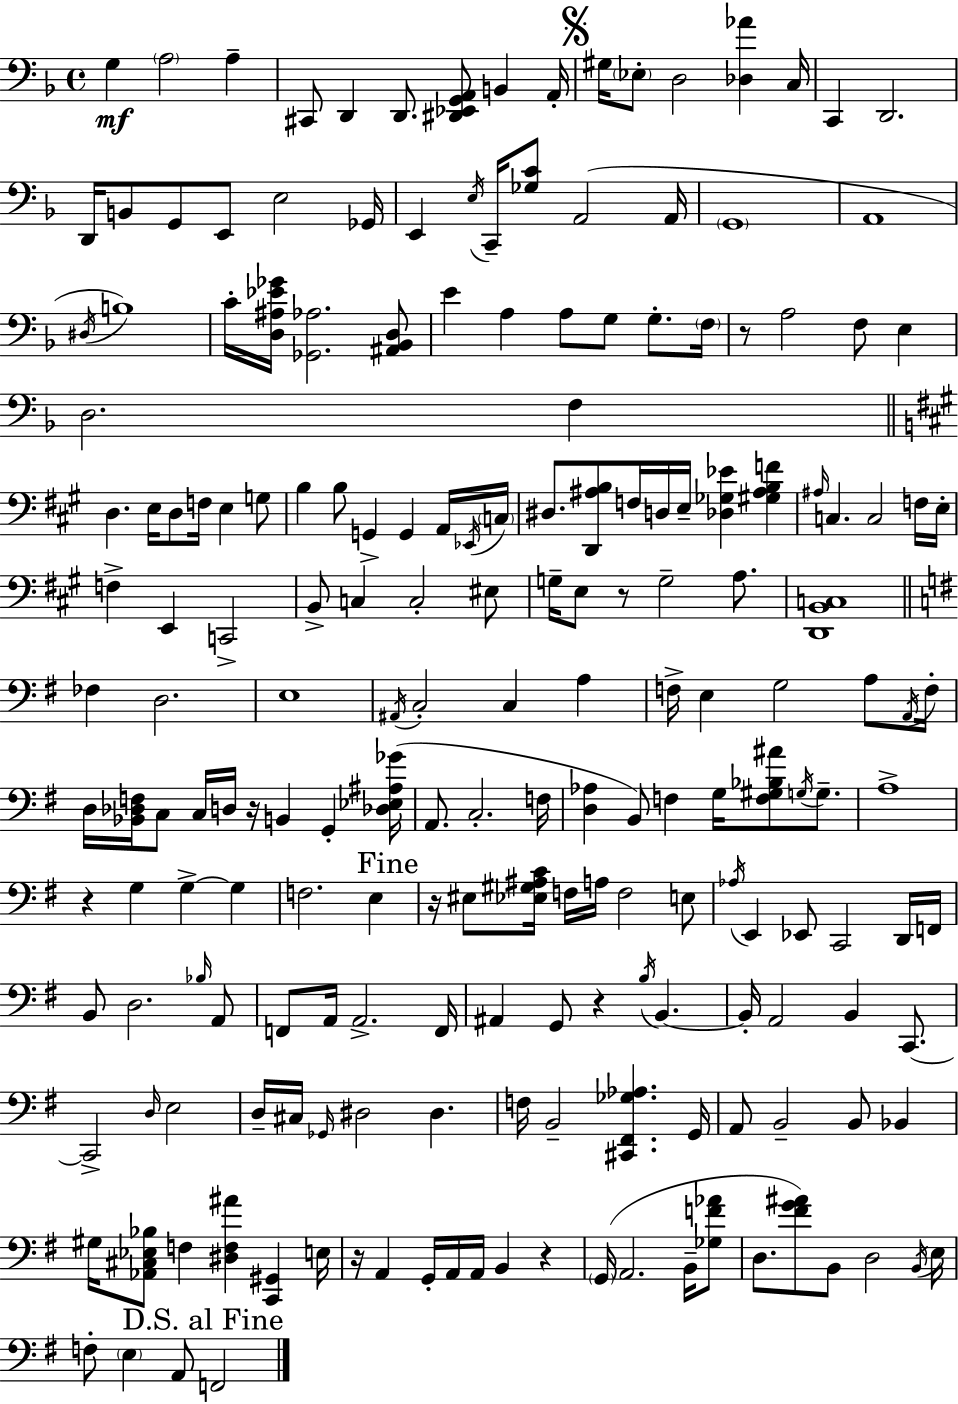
X:1
T:
M:C
L:1/8
K:Dm clef=bass
!mf!G,2 A,4 !tenuto!A,2 | ^C,, D,,2 D,,3/2 [^D,,_E,,G,,A,,] =B,,2 .A,,/2 !segno!| ^G,/2 ._E, D,4 [_D,_A]2 C,/2 | C,,2 D,,6 |
D,,/2 =B,, G,, E,, E,4 _G,,/2 | E,,2 {/E,/2} !tenuto!C,,/2 [_G,C] (A,,4 A,,/2 | G,,8 | A,,8 |
{/^D,/2} =B,8) | .C/2 [D,^A,_E_G]/2 [_G,,_A,]6 [^A,,B,,D,] | E2 A,2 A, G, .G,3/2 F,/2 | z A,4 F, E,2 |
D,6 F,2 ||
K:A clef=bass
D,3 E,/2 D, =F,/2 E,2 =G, | B,2 B, !accent!=G,,2 =G,,2 A,,/2 {/_E,,/2} =C,/2 | ^D,3/2 [=D,,^A,B,] =F,/2 =D,/2 !tenuto!E,/2 [_D,_G,_E]2 [^G,^A,B,=F]2 | {^A,/2} =C,3 =C,4 =F,/2 .E,/2 |
!accent!=F,2 E,,2 !accent!=C,,4 | !accent!B,, =C,2 .=C,4 ^E, | !tenuto!=G,/2 E, z !tenuto!=G,4 A,3/2 | [D,,B,,=C,]8 ||
K:G clef=bass
_F,2 D,6 | E,8 | {/^A,,/2} .C,4 C,2 =A,2 | !accent!=F,/2 E,2 G,4 A, {/A,,/2} .=F,/2 |
D,/2 [_B,,_D,=F,]/2 C, C,/2 =D,/2 z/2 =B,,2 .G,,2 ([_D,_E,^A,_G]/2 | A,,3/2 .C,6 =F,/2 | [D,_A,]2 B,,) =F,2 G,/2 [=F,^G,_B,^A] {/=G,/2} !tenuto!=G,3/2 | !accent!A,8 |
z2 G,2 !accent!G,2- G,2 | =F,6 E,2 "^Fine"| z/2 ^E, [_E,^G,^A,C]/2 =F,/2 =A,/2 =F,4 =E, | {/_A,/2} E,,2 _E,, C,,4 D,,/2 =F,,/2 |
B,, D,6 {_B,/2} A,, | =F,, A,,/2 !accent!A,,6 =F,,/2 | ^A,,2 G,, z2 {/B,/2} B,,3- | .B,,/2 A,,4 B,,2 C,,3/2- |
!accent!C,,4 {D,/2} E,4 | !tenuto!D,/2 ^C,/2 {_G,,/2} ^D,4 ^D,3 | =F,/2 !tenuto!B,,4 [^C,,^F,,_G,_A,]3 =G,,/2 | A,, !tenuto!B,,4 B,, _B,,2 |
^G,/2 [_A,,^C,_E,_B,] =F,2 [^D,=F,^A]2 [=C,,^G,,]2 =E,/2 | z/2 A,,2 .G,,/2 A,,/2 A,,/2 B,,2 z2 | (G,,/2 A,,6 !tenuto!B,,/2 [_G,=F_A] | D,3/2 [FG^A]) B,, D,4 {/B,,/2} E,/2 |
.=F, E,2 A,, =F,,4 "^D.S. al Fine"|]